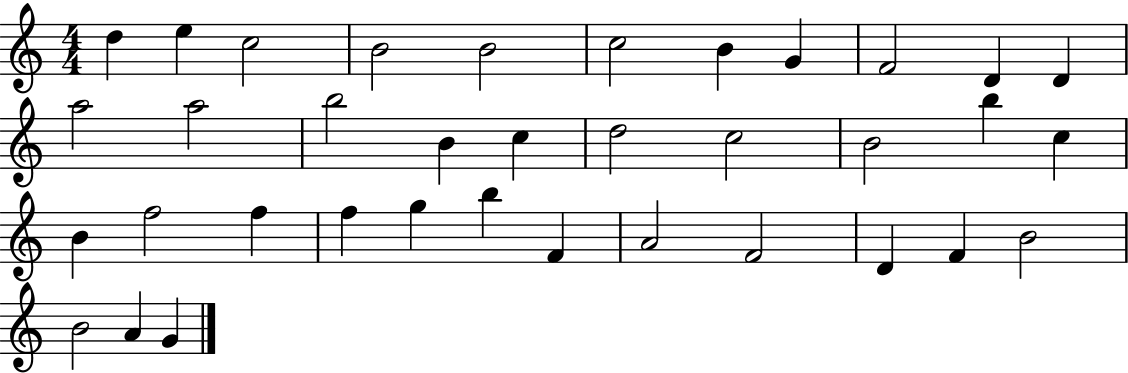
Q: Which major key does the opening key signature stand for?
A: C major